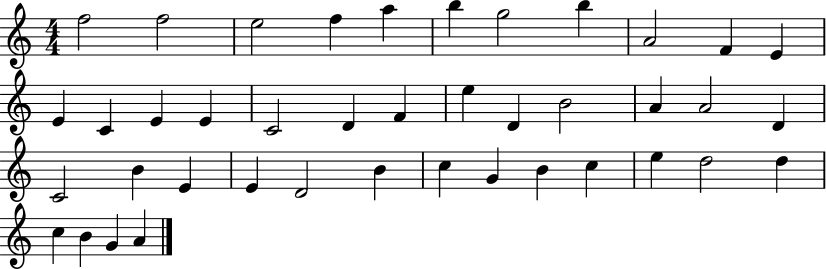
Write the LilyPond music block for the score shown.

{
  \clef treble
  \numericTimeSignature
  \time 4/4
  \key c \major
  f''2 f''2 | e''2 f''4 a''4 | b''4 g''2 b''4 | a'2 f'4 e'4 | \break e'4 c'4 e'4 e'4 | c'2 d'4 f'4 | e''4 d'4 b'2 | a'4 a'2 d'4 | \break c'2 b'4 e'4 | e'4 d'2 b'4 | c''4 g'4 b'4 c''4 | e''4 d''2 d''4 | \break c''4 b'4 g'4 a'4 | \bar "|."
}